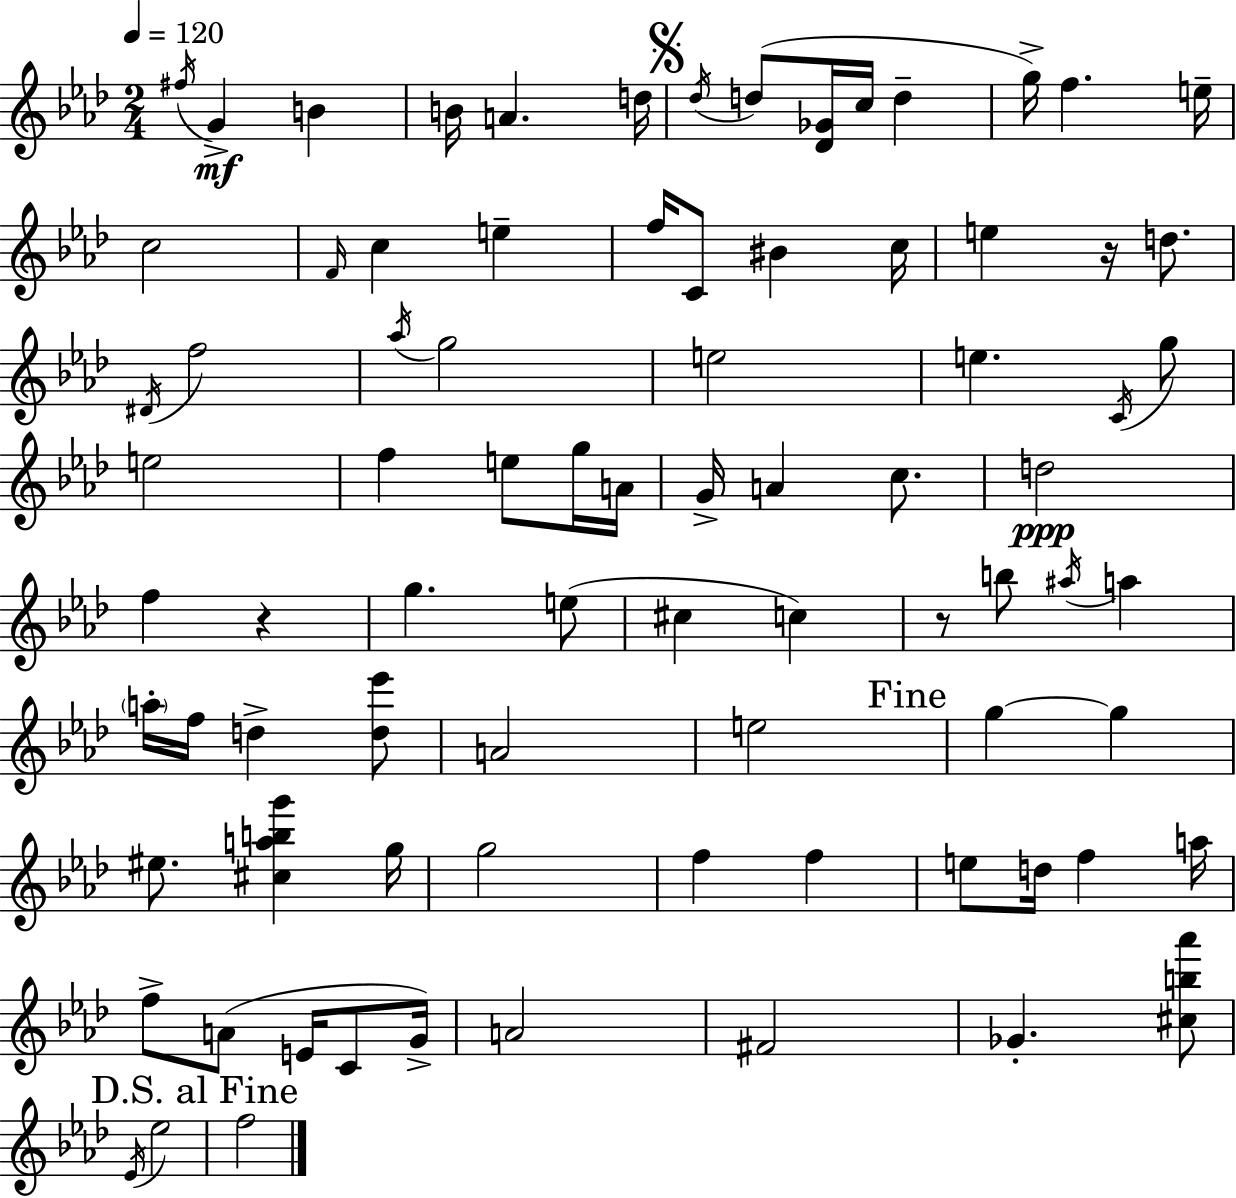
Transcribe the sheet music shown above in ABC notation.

X:1
T:
M:2/4
L:1/8
Q:1/4=120
K:Ab
{/^f/2} !mf!!accent!G2 =B2 | =B/2 =A3 =d/2 !segno!| {/d/2} (=d [_D_G]/2 c/2 !tenuto!=d2 | !accent!g/2) f3 !tenuto!=e/2 |
c4 | {F/2} c2 !tenuto!=e2 | f/2 C ^B2 c/2 | =e2 z/2 =d3/2 |
{/^D/2} f4 | {/a/2} g4 | =e4 | =e3 {/C/2} g |
=e4 | f2 =e g/2 =A/2 | !accent!G/2 =A2 c3/2 | !ppp!=d4 |
f2 z2 | g3 (=e | ^c2 =c2) | z =b {/^a/2} =a2 |
.=a/2 f/2 !accent!=d2 [=de'] | =A4 | =e4 "^Fine"| g2- g2 |
^e3/2 [^c=a=bg']2 g/2 | g4 | f2 f2 | =e =d/2 f2 =a/2 |
!accent!f (=A =E/2 C !accent!G/2) | =A4 | ^F4 | ._G3 [^c=ba'] |
{/E/2} e4 | f4 "^D.S. al Fine"|]